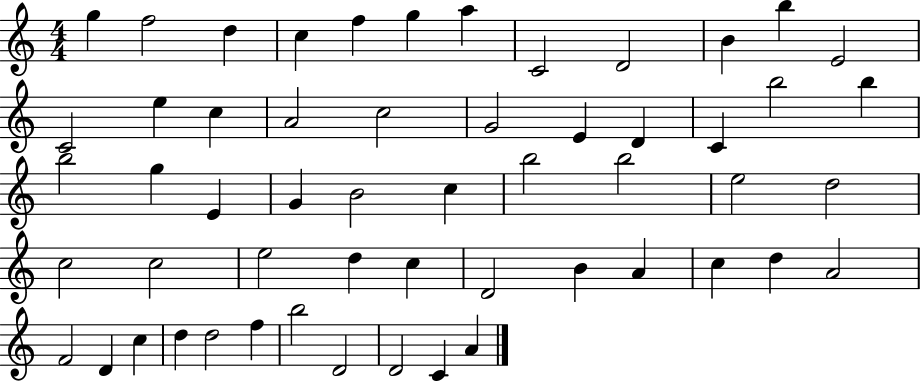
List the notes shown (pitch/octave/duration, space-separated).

G5/q F5/h D5/q C5/q F5/q G5/q A5/q C4/h D4/h B4/q B5/q E4/h C4/h E5/q C5/q A4/h C5/h G4/h E4/q D4/q C4/q B5/h B5/q B5/h G5/q E4/q G4/q B4/h C5/q B5/h B5/h E5/h D5/h C5/h C5/h E5/h D5/q C5/q D4/h B4/q A4/q C5/q D5/q A4/h F4/h D4/q C5/q D5/q D5/h F5/q B5/h D4/h D4/h C4/q A4/q